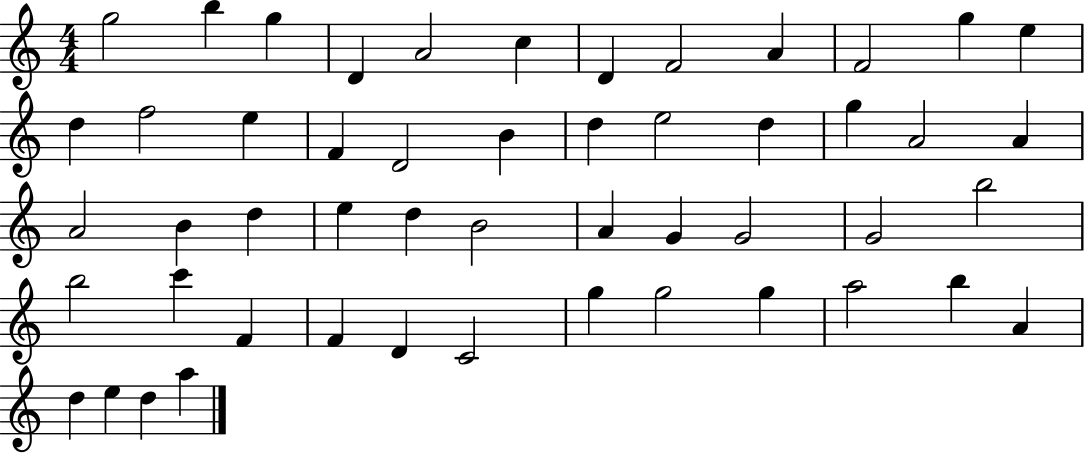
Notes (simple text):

G5/h B5/q G5/q D4/q A4/h C5/q D4/q F4/h A4/q F4/h G5/q E5/q D5/q F5/h E5/q F4/q D4/h B4/q D5/q E5/h D5/q G5/q A4/h A4/q A4/h B4/q D5/q E5/q D5/q B4/h A4/q G4/q G4/h G4/h B5/h B5/h C6/q F4/q F4/q D4/q C4/h G5/q G5/h G5/q A5/h B5/q A4/q D5/q E5/q D5/q A5/q